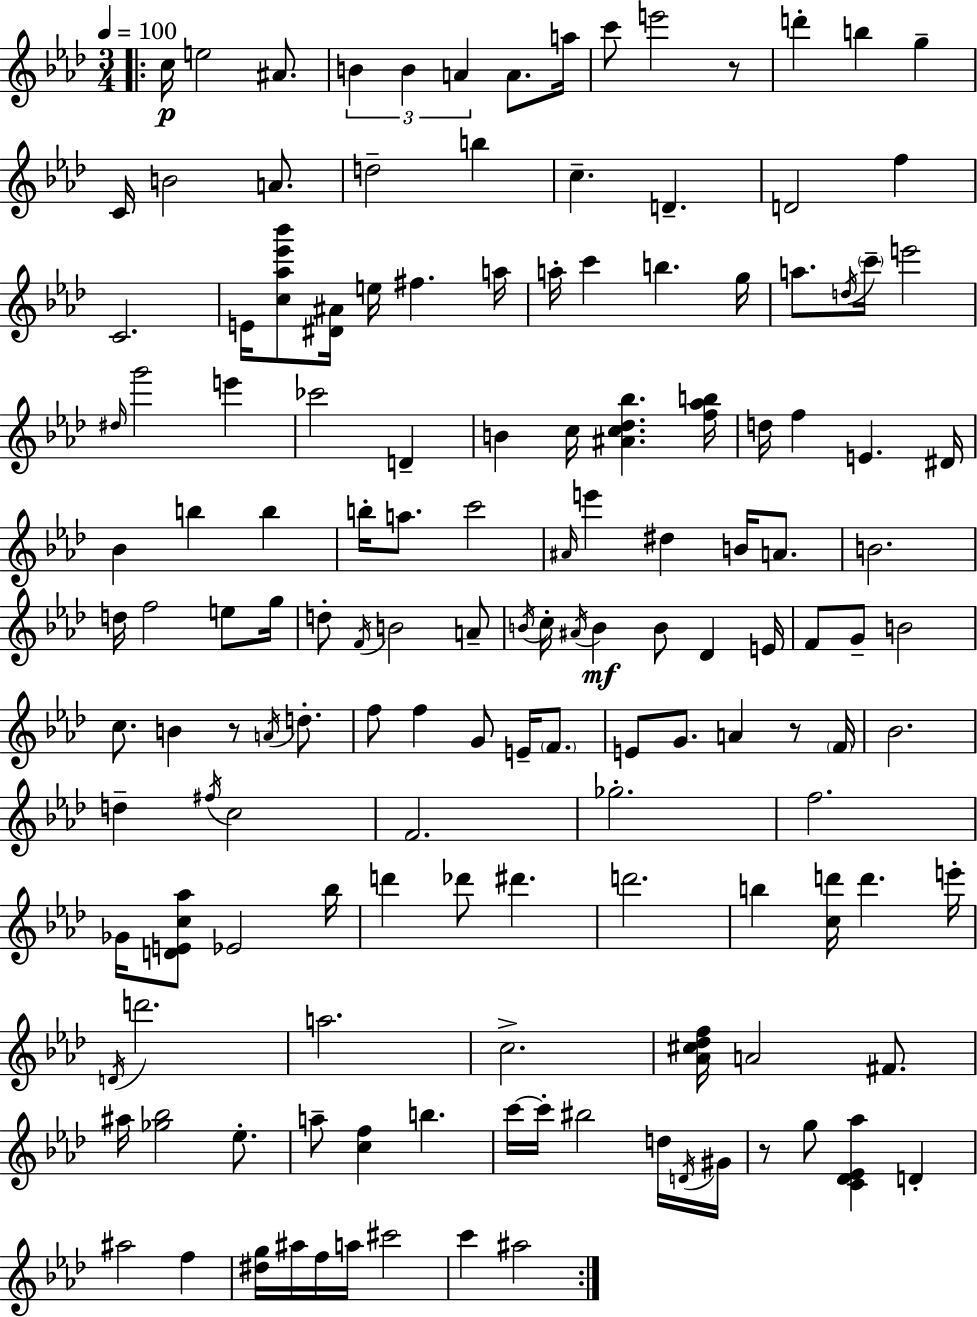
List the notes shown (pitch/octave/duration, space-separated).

C5/s E5/h A#4/e. 3(B4/q B4/q A4/q) A4/e. A5/s C6/e E6/h R/e D6/q B5/q G5/q C4/s B4/h A4/e. D5/h B5/q C5/q. D4/q. D4/h F5/q C4/h. E4/s [C5,Ab5,Eb6,Bb6]/e [D#4,A#4]/s E5/s F#5/q. A5/s A5/s C6/q B5/q. G5/s A5/e. {D5/s} C6/s E6/h {D#5/s} G6/h E6/q Cb6/h D4/q B4/q C5/s [A#4,C5,Db5,Bb5]/q. [F5,Ab5,B5]/s D5/s F5/q E4/q. D#4/s Bb4/q B5/q B5/q B5/s A5/e. C6/h {A#4/s} E6/q D#5/q B4/s A4/e. B4/h. D5/s F5/h E5/e G5/s D5/e {F4/s} B4/h A4/e {B4/s} C5/s {A#4/s} B4/q B4/e Db4/q E4/s F4/e G4/e B4/h C5/e. B4/q R/e {A4/s} D5/e. F5/e F5/q G4/e E4/s F4/e. E4/e G4/e. A4/q R/e F4/s Bb4/h. D5/q {F#5/s} C5/h F4/h. Gb5/h. F5/h. Gb4/s [D4,E4,C5,Ab5]/e Eb4/h Bb5/s D6/q Db6/e D#6/q. D6/h. B5/q [C5,D6]/s D6/q. E6/s {D4/s} D6/h. A5/h. C5/h. [Ab4,C#5,Db5,F5]/s A4/h F#4/e. A#5/s [Gb5,Bb5]/h Eb5/e. A5/e [C5,F5]/q B5/q. C6/s C6/s B#5/h D5/s {D4/s} G#4/s R/e G5/e [C4,Db4,Eb4,Ab5]/q D4/q A#5/h F5/q [D#5,G5]/s A#5/s F5/s A5/s C#6/h C6/q A#5/h